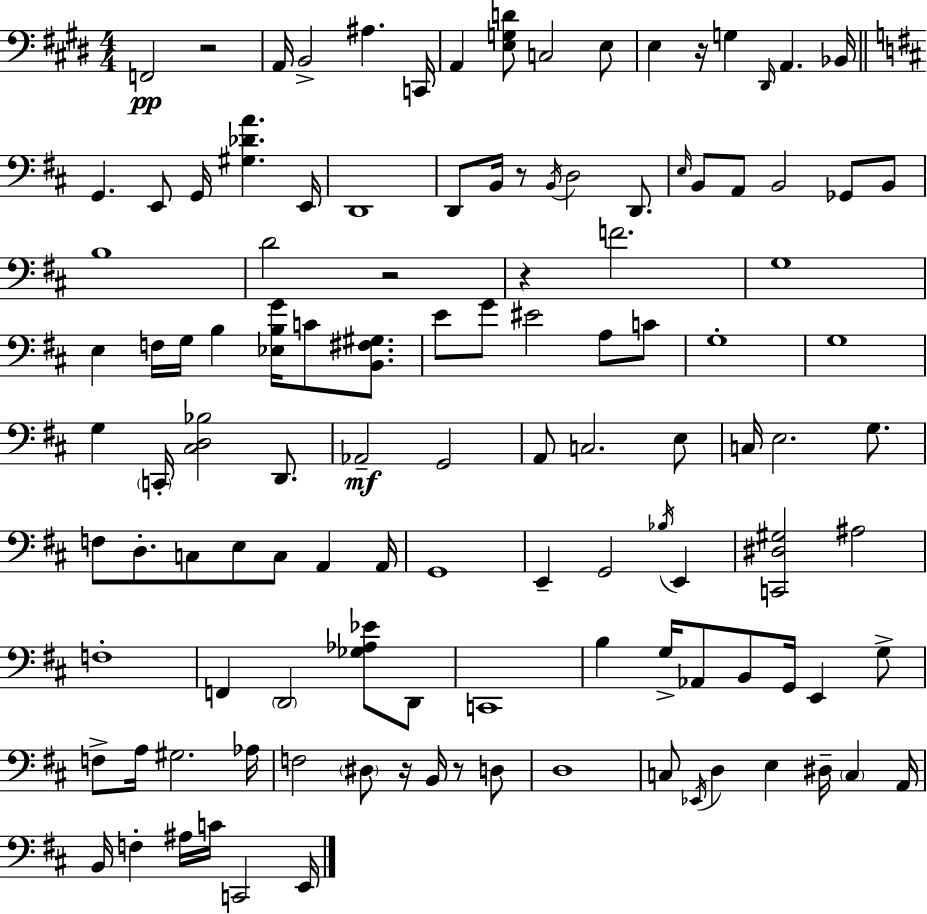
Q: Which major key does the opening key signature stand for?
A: E major